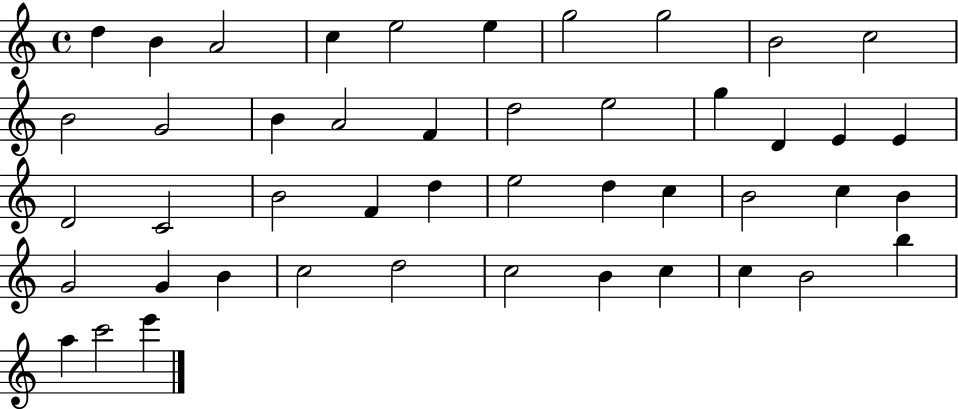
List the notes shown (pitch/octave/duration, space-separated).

D5/q B4/q A4/h C5/q E5/h E5/q G5/h G5/h B4/h C5/h B4/h G4/h B4/q A4/h F4/q D5/h E5/h G5/q D4/q E4/q E4/q D4/h C4/h B4/h F4/q D5/q E5/h D5/q C5/q B4/h C5/q B4/q G4/h G4/q B4/q C5/h D5/h C5/h B4/q C5/q C5/q B4/h B5/q A5/q C6/h E6/q